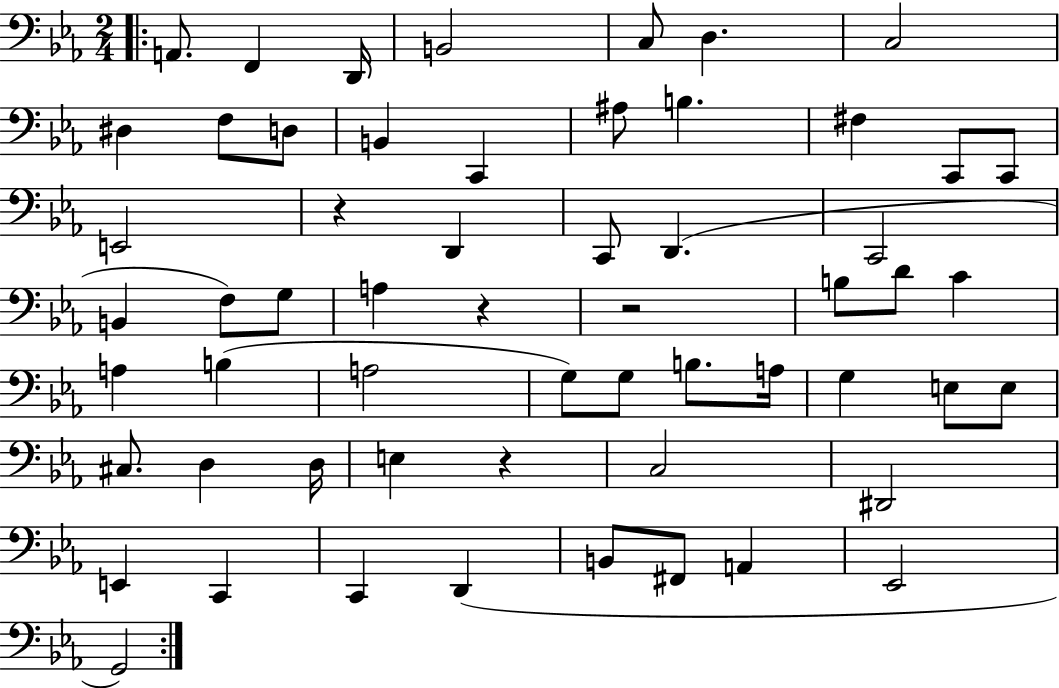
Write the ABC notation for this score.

X:1
T:
M:2/4
L:1/8
K:Eb clef=bass
|: =A,,3/2 F,,2 D,,/2 | =B,,4 | C, D,3 | C,4 |
^D,2 F, =D, | =B,,2 C,,2 | ^A, =B,3 | ^F,2 C,, C,, |
=E,,4 | z2 D,,2 | C,, (D,,3 | C,,4 |
=B,,2 F,) G, | =A,2 z2 | z4 | =B, D C2 |
=A,2 (=B,2 | =A,4 | G,) G, =B,3/2 =A,/2 | G,2 =E, =E, |
^C,3/2 D,2 D,/2 | =E,2 z2 | C,4 | ^D,,4 |
=E,,2 C,,2 | C,,2 (D,,2 | =B,, ^F,, =A,,2 | E,,4 |
G,,4) :|